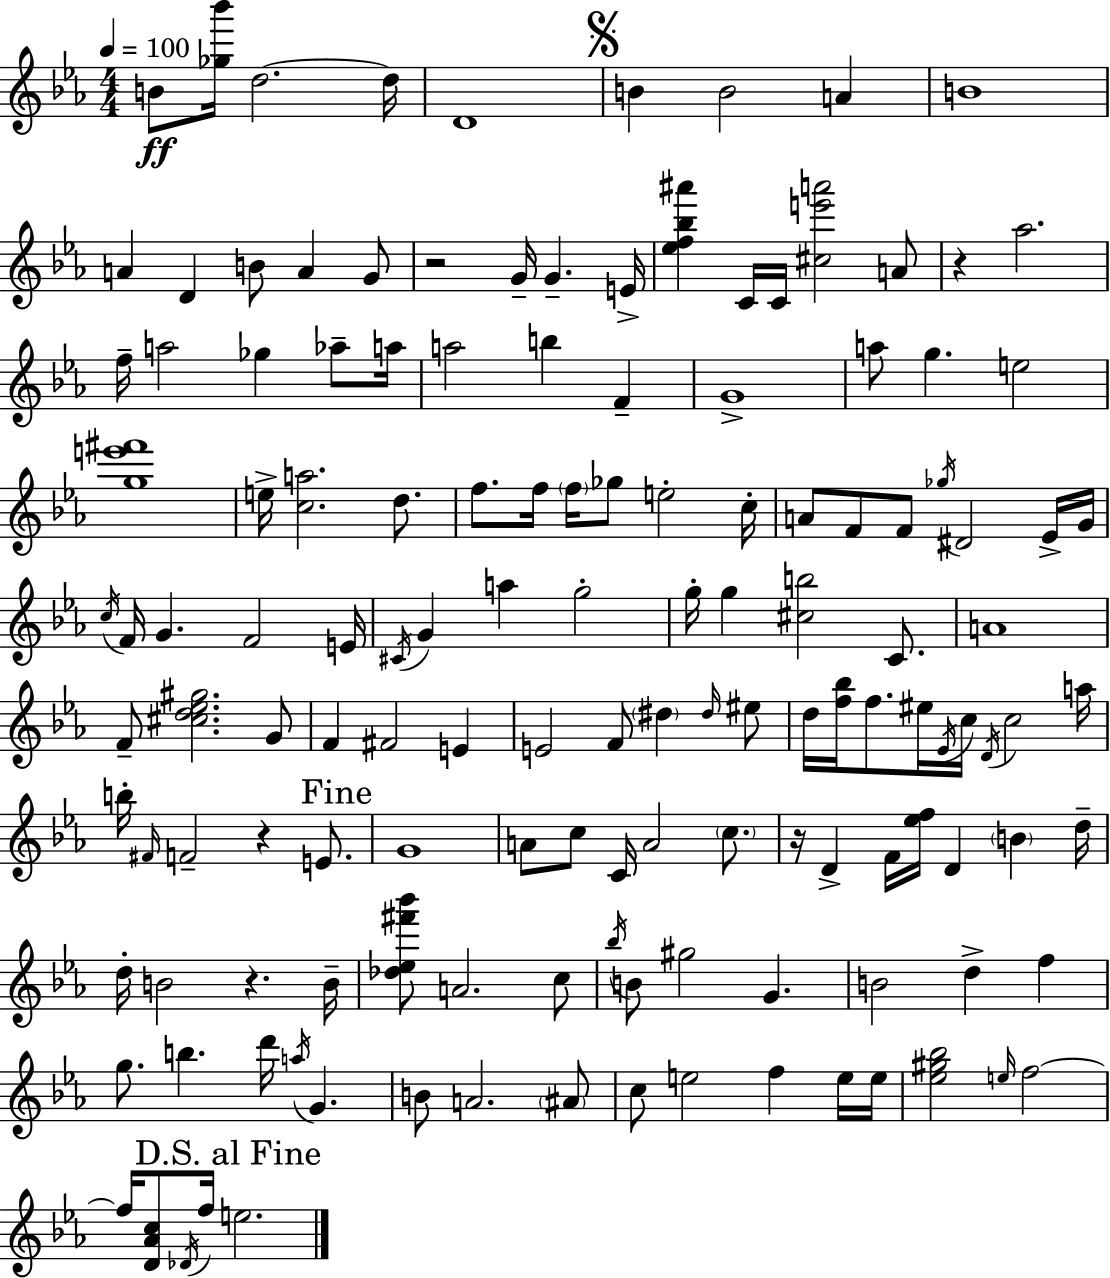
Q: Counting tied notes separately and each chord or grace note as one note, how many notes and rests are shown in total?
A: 141